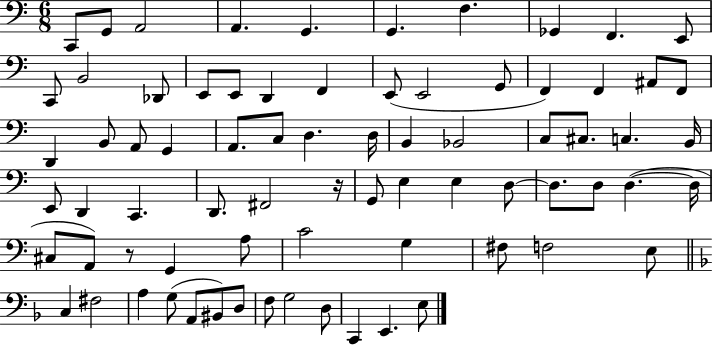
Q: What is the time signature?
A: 6/8